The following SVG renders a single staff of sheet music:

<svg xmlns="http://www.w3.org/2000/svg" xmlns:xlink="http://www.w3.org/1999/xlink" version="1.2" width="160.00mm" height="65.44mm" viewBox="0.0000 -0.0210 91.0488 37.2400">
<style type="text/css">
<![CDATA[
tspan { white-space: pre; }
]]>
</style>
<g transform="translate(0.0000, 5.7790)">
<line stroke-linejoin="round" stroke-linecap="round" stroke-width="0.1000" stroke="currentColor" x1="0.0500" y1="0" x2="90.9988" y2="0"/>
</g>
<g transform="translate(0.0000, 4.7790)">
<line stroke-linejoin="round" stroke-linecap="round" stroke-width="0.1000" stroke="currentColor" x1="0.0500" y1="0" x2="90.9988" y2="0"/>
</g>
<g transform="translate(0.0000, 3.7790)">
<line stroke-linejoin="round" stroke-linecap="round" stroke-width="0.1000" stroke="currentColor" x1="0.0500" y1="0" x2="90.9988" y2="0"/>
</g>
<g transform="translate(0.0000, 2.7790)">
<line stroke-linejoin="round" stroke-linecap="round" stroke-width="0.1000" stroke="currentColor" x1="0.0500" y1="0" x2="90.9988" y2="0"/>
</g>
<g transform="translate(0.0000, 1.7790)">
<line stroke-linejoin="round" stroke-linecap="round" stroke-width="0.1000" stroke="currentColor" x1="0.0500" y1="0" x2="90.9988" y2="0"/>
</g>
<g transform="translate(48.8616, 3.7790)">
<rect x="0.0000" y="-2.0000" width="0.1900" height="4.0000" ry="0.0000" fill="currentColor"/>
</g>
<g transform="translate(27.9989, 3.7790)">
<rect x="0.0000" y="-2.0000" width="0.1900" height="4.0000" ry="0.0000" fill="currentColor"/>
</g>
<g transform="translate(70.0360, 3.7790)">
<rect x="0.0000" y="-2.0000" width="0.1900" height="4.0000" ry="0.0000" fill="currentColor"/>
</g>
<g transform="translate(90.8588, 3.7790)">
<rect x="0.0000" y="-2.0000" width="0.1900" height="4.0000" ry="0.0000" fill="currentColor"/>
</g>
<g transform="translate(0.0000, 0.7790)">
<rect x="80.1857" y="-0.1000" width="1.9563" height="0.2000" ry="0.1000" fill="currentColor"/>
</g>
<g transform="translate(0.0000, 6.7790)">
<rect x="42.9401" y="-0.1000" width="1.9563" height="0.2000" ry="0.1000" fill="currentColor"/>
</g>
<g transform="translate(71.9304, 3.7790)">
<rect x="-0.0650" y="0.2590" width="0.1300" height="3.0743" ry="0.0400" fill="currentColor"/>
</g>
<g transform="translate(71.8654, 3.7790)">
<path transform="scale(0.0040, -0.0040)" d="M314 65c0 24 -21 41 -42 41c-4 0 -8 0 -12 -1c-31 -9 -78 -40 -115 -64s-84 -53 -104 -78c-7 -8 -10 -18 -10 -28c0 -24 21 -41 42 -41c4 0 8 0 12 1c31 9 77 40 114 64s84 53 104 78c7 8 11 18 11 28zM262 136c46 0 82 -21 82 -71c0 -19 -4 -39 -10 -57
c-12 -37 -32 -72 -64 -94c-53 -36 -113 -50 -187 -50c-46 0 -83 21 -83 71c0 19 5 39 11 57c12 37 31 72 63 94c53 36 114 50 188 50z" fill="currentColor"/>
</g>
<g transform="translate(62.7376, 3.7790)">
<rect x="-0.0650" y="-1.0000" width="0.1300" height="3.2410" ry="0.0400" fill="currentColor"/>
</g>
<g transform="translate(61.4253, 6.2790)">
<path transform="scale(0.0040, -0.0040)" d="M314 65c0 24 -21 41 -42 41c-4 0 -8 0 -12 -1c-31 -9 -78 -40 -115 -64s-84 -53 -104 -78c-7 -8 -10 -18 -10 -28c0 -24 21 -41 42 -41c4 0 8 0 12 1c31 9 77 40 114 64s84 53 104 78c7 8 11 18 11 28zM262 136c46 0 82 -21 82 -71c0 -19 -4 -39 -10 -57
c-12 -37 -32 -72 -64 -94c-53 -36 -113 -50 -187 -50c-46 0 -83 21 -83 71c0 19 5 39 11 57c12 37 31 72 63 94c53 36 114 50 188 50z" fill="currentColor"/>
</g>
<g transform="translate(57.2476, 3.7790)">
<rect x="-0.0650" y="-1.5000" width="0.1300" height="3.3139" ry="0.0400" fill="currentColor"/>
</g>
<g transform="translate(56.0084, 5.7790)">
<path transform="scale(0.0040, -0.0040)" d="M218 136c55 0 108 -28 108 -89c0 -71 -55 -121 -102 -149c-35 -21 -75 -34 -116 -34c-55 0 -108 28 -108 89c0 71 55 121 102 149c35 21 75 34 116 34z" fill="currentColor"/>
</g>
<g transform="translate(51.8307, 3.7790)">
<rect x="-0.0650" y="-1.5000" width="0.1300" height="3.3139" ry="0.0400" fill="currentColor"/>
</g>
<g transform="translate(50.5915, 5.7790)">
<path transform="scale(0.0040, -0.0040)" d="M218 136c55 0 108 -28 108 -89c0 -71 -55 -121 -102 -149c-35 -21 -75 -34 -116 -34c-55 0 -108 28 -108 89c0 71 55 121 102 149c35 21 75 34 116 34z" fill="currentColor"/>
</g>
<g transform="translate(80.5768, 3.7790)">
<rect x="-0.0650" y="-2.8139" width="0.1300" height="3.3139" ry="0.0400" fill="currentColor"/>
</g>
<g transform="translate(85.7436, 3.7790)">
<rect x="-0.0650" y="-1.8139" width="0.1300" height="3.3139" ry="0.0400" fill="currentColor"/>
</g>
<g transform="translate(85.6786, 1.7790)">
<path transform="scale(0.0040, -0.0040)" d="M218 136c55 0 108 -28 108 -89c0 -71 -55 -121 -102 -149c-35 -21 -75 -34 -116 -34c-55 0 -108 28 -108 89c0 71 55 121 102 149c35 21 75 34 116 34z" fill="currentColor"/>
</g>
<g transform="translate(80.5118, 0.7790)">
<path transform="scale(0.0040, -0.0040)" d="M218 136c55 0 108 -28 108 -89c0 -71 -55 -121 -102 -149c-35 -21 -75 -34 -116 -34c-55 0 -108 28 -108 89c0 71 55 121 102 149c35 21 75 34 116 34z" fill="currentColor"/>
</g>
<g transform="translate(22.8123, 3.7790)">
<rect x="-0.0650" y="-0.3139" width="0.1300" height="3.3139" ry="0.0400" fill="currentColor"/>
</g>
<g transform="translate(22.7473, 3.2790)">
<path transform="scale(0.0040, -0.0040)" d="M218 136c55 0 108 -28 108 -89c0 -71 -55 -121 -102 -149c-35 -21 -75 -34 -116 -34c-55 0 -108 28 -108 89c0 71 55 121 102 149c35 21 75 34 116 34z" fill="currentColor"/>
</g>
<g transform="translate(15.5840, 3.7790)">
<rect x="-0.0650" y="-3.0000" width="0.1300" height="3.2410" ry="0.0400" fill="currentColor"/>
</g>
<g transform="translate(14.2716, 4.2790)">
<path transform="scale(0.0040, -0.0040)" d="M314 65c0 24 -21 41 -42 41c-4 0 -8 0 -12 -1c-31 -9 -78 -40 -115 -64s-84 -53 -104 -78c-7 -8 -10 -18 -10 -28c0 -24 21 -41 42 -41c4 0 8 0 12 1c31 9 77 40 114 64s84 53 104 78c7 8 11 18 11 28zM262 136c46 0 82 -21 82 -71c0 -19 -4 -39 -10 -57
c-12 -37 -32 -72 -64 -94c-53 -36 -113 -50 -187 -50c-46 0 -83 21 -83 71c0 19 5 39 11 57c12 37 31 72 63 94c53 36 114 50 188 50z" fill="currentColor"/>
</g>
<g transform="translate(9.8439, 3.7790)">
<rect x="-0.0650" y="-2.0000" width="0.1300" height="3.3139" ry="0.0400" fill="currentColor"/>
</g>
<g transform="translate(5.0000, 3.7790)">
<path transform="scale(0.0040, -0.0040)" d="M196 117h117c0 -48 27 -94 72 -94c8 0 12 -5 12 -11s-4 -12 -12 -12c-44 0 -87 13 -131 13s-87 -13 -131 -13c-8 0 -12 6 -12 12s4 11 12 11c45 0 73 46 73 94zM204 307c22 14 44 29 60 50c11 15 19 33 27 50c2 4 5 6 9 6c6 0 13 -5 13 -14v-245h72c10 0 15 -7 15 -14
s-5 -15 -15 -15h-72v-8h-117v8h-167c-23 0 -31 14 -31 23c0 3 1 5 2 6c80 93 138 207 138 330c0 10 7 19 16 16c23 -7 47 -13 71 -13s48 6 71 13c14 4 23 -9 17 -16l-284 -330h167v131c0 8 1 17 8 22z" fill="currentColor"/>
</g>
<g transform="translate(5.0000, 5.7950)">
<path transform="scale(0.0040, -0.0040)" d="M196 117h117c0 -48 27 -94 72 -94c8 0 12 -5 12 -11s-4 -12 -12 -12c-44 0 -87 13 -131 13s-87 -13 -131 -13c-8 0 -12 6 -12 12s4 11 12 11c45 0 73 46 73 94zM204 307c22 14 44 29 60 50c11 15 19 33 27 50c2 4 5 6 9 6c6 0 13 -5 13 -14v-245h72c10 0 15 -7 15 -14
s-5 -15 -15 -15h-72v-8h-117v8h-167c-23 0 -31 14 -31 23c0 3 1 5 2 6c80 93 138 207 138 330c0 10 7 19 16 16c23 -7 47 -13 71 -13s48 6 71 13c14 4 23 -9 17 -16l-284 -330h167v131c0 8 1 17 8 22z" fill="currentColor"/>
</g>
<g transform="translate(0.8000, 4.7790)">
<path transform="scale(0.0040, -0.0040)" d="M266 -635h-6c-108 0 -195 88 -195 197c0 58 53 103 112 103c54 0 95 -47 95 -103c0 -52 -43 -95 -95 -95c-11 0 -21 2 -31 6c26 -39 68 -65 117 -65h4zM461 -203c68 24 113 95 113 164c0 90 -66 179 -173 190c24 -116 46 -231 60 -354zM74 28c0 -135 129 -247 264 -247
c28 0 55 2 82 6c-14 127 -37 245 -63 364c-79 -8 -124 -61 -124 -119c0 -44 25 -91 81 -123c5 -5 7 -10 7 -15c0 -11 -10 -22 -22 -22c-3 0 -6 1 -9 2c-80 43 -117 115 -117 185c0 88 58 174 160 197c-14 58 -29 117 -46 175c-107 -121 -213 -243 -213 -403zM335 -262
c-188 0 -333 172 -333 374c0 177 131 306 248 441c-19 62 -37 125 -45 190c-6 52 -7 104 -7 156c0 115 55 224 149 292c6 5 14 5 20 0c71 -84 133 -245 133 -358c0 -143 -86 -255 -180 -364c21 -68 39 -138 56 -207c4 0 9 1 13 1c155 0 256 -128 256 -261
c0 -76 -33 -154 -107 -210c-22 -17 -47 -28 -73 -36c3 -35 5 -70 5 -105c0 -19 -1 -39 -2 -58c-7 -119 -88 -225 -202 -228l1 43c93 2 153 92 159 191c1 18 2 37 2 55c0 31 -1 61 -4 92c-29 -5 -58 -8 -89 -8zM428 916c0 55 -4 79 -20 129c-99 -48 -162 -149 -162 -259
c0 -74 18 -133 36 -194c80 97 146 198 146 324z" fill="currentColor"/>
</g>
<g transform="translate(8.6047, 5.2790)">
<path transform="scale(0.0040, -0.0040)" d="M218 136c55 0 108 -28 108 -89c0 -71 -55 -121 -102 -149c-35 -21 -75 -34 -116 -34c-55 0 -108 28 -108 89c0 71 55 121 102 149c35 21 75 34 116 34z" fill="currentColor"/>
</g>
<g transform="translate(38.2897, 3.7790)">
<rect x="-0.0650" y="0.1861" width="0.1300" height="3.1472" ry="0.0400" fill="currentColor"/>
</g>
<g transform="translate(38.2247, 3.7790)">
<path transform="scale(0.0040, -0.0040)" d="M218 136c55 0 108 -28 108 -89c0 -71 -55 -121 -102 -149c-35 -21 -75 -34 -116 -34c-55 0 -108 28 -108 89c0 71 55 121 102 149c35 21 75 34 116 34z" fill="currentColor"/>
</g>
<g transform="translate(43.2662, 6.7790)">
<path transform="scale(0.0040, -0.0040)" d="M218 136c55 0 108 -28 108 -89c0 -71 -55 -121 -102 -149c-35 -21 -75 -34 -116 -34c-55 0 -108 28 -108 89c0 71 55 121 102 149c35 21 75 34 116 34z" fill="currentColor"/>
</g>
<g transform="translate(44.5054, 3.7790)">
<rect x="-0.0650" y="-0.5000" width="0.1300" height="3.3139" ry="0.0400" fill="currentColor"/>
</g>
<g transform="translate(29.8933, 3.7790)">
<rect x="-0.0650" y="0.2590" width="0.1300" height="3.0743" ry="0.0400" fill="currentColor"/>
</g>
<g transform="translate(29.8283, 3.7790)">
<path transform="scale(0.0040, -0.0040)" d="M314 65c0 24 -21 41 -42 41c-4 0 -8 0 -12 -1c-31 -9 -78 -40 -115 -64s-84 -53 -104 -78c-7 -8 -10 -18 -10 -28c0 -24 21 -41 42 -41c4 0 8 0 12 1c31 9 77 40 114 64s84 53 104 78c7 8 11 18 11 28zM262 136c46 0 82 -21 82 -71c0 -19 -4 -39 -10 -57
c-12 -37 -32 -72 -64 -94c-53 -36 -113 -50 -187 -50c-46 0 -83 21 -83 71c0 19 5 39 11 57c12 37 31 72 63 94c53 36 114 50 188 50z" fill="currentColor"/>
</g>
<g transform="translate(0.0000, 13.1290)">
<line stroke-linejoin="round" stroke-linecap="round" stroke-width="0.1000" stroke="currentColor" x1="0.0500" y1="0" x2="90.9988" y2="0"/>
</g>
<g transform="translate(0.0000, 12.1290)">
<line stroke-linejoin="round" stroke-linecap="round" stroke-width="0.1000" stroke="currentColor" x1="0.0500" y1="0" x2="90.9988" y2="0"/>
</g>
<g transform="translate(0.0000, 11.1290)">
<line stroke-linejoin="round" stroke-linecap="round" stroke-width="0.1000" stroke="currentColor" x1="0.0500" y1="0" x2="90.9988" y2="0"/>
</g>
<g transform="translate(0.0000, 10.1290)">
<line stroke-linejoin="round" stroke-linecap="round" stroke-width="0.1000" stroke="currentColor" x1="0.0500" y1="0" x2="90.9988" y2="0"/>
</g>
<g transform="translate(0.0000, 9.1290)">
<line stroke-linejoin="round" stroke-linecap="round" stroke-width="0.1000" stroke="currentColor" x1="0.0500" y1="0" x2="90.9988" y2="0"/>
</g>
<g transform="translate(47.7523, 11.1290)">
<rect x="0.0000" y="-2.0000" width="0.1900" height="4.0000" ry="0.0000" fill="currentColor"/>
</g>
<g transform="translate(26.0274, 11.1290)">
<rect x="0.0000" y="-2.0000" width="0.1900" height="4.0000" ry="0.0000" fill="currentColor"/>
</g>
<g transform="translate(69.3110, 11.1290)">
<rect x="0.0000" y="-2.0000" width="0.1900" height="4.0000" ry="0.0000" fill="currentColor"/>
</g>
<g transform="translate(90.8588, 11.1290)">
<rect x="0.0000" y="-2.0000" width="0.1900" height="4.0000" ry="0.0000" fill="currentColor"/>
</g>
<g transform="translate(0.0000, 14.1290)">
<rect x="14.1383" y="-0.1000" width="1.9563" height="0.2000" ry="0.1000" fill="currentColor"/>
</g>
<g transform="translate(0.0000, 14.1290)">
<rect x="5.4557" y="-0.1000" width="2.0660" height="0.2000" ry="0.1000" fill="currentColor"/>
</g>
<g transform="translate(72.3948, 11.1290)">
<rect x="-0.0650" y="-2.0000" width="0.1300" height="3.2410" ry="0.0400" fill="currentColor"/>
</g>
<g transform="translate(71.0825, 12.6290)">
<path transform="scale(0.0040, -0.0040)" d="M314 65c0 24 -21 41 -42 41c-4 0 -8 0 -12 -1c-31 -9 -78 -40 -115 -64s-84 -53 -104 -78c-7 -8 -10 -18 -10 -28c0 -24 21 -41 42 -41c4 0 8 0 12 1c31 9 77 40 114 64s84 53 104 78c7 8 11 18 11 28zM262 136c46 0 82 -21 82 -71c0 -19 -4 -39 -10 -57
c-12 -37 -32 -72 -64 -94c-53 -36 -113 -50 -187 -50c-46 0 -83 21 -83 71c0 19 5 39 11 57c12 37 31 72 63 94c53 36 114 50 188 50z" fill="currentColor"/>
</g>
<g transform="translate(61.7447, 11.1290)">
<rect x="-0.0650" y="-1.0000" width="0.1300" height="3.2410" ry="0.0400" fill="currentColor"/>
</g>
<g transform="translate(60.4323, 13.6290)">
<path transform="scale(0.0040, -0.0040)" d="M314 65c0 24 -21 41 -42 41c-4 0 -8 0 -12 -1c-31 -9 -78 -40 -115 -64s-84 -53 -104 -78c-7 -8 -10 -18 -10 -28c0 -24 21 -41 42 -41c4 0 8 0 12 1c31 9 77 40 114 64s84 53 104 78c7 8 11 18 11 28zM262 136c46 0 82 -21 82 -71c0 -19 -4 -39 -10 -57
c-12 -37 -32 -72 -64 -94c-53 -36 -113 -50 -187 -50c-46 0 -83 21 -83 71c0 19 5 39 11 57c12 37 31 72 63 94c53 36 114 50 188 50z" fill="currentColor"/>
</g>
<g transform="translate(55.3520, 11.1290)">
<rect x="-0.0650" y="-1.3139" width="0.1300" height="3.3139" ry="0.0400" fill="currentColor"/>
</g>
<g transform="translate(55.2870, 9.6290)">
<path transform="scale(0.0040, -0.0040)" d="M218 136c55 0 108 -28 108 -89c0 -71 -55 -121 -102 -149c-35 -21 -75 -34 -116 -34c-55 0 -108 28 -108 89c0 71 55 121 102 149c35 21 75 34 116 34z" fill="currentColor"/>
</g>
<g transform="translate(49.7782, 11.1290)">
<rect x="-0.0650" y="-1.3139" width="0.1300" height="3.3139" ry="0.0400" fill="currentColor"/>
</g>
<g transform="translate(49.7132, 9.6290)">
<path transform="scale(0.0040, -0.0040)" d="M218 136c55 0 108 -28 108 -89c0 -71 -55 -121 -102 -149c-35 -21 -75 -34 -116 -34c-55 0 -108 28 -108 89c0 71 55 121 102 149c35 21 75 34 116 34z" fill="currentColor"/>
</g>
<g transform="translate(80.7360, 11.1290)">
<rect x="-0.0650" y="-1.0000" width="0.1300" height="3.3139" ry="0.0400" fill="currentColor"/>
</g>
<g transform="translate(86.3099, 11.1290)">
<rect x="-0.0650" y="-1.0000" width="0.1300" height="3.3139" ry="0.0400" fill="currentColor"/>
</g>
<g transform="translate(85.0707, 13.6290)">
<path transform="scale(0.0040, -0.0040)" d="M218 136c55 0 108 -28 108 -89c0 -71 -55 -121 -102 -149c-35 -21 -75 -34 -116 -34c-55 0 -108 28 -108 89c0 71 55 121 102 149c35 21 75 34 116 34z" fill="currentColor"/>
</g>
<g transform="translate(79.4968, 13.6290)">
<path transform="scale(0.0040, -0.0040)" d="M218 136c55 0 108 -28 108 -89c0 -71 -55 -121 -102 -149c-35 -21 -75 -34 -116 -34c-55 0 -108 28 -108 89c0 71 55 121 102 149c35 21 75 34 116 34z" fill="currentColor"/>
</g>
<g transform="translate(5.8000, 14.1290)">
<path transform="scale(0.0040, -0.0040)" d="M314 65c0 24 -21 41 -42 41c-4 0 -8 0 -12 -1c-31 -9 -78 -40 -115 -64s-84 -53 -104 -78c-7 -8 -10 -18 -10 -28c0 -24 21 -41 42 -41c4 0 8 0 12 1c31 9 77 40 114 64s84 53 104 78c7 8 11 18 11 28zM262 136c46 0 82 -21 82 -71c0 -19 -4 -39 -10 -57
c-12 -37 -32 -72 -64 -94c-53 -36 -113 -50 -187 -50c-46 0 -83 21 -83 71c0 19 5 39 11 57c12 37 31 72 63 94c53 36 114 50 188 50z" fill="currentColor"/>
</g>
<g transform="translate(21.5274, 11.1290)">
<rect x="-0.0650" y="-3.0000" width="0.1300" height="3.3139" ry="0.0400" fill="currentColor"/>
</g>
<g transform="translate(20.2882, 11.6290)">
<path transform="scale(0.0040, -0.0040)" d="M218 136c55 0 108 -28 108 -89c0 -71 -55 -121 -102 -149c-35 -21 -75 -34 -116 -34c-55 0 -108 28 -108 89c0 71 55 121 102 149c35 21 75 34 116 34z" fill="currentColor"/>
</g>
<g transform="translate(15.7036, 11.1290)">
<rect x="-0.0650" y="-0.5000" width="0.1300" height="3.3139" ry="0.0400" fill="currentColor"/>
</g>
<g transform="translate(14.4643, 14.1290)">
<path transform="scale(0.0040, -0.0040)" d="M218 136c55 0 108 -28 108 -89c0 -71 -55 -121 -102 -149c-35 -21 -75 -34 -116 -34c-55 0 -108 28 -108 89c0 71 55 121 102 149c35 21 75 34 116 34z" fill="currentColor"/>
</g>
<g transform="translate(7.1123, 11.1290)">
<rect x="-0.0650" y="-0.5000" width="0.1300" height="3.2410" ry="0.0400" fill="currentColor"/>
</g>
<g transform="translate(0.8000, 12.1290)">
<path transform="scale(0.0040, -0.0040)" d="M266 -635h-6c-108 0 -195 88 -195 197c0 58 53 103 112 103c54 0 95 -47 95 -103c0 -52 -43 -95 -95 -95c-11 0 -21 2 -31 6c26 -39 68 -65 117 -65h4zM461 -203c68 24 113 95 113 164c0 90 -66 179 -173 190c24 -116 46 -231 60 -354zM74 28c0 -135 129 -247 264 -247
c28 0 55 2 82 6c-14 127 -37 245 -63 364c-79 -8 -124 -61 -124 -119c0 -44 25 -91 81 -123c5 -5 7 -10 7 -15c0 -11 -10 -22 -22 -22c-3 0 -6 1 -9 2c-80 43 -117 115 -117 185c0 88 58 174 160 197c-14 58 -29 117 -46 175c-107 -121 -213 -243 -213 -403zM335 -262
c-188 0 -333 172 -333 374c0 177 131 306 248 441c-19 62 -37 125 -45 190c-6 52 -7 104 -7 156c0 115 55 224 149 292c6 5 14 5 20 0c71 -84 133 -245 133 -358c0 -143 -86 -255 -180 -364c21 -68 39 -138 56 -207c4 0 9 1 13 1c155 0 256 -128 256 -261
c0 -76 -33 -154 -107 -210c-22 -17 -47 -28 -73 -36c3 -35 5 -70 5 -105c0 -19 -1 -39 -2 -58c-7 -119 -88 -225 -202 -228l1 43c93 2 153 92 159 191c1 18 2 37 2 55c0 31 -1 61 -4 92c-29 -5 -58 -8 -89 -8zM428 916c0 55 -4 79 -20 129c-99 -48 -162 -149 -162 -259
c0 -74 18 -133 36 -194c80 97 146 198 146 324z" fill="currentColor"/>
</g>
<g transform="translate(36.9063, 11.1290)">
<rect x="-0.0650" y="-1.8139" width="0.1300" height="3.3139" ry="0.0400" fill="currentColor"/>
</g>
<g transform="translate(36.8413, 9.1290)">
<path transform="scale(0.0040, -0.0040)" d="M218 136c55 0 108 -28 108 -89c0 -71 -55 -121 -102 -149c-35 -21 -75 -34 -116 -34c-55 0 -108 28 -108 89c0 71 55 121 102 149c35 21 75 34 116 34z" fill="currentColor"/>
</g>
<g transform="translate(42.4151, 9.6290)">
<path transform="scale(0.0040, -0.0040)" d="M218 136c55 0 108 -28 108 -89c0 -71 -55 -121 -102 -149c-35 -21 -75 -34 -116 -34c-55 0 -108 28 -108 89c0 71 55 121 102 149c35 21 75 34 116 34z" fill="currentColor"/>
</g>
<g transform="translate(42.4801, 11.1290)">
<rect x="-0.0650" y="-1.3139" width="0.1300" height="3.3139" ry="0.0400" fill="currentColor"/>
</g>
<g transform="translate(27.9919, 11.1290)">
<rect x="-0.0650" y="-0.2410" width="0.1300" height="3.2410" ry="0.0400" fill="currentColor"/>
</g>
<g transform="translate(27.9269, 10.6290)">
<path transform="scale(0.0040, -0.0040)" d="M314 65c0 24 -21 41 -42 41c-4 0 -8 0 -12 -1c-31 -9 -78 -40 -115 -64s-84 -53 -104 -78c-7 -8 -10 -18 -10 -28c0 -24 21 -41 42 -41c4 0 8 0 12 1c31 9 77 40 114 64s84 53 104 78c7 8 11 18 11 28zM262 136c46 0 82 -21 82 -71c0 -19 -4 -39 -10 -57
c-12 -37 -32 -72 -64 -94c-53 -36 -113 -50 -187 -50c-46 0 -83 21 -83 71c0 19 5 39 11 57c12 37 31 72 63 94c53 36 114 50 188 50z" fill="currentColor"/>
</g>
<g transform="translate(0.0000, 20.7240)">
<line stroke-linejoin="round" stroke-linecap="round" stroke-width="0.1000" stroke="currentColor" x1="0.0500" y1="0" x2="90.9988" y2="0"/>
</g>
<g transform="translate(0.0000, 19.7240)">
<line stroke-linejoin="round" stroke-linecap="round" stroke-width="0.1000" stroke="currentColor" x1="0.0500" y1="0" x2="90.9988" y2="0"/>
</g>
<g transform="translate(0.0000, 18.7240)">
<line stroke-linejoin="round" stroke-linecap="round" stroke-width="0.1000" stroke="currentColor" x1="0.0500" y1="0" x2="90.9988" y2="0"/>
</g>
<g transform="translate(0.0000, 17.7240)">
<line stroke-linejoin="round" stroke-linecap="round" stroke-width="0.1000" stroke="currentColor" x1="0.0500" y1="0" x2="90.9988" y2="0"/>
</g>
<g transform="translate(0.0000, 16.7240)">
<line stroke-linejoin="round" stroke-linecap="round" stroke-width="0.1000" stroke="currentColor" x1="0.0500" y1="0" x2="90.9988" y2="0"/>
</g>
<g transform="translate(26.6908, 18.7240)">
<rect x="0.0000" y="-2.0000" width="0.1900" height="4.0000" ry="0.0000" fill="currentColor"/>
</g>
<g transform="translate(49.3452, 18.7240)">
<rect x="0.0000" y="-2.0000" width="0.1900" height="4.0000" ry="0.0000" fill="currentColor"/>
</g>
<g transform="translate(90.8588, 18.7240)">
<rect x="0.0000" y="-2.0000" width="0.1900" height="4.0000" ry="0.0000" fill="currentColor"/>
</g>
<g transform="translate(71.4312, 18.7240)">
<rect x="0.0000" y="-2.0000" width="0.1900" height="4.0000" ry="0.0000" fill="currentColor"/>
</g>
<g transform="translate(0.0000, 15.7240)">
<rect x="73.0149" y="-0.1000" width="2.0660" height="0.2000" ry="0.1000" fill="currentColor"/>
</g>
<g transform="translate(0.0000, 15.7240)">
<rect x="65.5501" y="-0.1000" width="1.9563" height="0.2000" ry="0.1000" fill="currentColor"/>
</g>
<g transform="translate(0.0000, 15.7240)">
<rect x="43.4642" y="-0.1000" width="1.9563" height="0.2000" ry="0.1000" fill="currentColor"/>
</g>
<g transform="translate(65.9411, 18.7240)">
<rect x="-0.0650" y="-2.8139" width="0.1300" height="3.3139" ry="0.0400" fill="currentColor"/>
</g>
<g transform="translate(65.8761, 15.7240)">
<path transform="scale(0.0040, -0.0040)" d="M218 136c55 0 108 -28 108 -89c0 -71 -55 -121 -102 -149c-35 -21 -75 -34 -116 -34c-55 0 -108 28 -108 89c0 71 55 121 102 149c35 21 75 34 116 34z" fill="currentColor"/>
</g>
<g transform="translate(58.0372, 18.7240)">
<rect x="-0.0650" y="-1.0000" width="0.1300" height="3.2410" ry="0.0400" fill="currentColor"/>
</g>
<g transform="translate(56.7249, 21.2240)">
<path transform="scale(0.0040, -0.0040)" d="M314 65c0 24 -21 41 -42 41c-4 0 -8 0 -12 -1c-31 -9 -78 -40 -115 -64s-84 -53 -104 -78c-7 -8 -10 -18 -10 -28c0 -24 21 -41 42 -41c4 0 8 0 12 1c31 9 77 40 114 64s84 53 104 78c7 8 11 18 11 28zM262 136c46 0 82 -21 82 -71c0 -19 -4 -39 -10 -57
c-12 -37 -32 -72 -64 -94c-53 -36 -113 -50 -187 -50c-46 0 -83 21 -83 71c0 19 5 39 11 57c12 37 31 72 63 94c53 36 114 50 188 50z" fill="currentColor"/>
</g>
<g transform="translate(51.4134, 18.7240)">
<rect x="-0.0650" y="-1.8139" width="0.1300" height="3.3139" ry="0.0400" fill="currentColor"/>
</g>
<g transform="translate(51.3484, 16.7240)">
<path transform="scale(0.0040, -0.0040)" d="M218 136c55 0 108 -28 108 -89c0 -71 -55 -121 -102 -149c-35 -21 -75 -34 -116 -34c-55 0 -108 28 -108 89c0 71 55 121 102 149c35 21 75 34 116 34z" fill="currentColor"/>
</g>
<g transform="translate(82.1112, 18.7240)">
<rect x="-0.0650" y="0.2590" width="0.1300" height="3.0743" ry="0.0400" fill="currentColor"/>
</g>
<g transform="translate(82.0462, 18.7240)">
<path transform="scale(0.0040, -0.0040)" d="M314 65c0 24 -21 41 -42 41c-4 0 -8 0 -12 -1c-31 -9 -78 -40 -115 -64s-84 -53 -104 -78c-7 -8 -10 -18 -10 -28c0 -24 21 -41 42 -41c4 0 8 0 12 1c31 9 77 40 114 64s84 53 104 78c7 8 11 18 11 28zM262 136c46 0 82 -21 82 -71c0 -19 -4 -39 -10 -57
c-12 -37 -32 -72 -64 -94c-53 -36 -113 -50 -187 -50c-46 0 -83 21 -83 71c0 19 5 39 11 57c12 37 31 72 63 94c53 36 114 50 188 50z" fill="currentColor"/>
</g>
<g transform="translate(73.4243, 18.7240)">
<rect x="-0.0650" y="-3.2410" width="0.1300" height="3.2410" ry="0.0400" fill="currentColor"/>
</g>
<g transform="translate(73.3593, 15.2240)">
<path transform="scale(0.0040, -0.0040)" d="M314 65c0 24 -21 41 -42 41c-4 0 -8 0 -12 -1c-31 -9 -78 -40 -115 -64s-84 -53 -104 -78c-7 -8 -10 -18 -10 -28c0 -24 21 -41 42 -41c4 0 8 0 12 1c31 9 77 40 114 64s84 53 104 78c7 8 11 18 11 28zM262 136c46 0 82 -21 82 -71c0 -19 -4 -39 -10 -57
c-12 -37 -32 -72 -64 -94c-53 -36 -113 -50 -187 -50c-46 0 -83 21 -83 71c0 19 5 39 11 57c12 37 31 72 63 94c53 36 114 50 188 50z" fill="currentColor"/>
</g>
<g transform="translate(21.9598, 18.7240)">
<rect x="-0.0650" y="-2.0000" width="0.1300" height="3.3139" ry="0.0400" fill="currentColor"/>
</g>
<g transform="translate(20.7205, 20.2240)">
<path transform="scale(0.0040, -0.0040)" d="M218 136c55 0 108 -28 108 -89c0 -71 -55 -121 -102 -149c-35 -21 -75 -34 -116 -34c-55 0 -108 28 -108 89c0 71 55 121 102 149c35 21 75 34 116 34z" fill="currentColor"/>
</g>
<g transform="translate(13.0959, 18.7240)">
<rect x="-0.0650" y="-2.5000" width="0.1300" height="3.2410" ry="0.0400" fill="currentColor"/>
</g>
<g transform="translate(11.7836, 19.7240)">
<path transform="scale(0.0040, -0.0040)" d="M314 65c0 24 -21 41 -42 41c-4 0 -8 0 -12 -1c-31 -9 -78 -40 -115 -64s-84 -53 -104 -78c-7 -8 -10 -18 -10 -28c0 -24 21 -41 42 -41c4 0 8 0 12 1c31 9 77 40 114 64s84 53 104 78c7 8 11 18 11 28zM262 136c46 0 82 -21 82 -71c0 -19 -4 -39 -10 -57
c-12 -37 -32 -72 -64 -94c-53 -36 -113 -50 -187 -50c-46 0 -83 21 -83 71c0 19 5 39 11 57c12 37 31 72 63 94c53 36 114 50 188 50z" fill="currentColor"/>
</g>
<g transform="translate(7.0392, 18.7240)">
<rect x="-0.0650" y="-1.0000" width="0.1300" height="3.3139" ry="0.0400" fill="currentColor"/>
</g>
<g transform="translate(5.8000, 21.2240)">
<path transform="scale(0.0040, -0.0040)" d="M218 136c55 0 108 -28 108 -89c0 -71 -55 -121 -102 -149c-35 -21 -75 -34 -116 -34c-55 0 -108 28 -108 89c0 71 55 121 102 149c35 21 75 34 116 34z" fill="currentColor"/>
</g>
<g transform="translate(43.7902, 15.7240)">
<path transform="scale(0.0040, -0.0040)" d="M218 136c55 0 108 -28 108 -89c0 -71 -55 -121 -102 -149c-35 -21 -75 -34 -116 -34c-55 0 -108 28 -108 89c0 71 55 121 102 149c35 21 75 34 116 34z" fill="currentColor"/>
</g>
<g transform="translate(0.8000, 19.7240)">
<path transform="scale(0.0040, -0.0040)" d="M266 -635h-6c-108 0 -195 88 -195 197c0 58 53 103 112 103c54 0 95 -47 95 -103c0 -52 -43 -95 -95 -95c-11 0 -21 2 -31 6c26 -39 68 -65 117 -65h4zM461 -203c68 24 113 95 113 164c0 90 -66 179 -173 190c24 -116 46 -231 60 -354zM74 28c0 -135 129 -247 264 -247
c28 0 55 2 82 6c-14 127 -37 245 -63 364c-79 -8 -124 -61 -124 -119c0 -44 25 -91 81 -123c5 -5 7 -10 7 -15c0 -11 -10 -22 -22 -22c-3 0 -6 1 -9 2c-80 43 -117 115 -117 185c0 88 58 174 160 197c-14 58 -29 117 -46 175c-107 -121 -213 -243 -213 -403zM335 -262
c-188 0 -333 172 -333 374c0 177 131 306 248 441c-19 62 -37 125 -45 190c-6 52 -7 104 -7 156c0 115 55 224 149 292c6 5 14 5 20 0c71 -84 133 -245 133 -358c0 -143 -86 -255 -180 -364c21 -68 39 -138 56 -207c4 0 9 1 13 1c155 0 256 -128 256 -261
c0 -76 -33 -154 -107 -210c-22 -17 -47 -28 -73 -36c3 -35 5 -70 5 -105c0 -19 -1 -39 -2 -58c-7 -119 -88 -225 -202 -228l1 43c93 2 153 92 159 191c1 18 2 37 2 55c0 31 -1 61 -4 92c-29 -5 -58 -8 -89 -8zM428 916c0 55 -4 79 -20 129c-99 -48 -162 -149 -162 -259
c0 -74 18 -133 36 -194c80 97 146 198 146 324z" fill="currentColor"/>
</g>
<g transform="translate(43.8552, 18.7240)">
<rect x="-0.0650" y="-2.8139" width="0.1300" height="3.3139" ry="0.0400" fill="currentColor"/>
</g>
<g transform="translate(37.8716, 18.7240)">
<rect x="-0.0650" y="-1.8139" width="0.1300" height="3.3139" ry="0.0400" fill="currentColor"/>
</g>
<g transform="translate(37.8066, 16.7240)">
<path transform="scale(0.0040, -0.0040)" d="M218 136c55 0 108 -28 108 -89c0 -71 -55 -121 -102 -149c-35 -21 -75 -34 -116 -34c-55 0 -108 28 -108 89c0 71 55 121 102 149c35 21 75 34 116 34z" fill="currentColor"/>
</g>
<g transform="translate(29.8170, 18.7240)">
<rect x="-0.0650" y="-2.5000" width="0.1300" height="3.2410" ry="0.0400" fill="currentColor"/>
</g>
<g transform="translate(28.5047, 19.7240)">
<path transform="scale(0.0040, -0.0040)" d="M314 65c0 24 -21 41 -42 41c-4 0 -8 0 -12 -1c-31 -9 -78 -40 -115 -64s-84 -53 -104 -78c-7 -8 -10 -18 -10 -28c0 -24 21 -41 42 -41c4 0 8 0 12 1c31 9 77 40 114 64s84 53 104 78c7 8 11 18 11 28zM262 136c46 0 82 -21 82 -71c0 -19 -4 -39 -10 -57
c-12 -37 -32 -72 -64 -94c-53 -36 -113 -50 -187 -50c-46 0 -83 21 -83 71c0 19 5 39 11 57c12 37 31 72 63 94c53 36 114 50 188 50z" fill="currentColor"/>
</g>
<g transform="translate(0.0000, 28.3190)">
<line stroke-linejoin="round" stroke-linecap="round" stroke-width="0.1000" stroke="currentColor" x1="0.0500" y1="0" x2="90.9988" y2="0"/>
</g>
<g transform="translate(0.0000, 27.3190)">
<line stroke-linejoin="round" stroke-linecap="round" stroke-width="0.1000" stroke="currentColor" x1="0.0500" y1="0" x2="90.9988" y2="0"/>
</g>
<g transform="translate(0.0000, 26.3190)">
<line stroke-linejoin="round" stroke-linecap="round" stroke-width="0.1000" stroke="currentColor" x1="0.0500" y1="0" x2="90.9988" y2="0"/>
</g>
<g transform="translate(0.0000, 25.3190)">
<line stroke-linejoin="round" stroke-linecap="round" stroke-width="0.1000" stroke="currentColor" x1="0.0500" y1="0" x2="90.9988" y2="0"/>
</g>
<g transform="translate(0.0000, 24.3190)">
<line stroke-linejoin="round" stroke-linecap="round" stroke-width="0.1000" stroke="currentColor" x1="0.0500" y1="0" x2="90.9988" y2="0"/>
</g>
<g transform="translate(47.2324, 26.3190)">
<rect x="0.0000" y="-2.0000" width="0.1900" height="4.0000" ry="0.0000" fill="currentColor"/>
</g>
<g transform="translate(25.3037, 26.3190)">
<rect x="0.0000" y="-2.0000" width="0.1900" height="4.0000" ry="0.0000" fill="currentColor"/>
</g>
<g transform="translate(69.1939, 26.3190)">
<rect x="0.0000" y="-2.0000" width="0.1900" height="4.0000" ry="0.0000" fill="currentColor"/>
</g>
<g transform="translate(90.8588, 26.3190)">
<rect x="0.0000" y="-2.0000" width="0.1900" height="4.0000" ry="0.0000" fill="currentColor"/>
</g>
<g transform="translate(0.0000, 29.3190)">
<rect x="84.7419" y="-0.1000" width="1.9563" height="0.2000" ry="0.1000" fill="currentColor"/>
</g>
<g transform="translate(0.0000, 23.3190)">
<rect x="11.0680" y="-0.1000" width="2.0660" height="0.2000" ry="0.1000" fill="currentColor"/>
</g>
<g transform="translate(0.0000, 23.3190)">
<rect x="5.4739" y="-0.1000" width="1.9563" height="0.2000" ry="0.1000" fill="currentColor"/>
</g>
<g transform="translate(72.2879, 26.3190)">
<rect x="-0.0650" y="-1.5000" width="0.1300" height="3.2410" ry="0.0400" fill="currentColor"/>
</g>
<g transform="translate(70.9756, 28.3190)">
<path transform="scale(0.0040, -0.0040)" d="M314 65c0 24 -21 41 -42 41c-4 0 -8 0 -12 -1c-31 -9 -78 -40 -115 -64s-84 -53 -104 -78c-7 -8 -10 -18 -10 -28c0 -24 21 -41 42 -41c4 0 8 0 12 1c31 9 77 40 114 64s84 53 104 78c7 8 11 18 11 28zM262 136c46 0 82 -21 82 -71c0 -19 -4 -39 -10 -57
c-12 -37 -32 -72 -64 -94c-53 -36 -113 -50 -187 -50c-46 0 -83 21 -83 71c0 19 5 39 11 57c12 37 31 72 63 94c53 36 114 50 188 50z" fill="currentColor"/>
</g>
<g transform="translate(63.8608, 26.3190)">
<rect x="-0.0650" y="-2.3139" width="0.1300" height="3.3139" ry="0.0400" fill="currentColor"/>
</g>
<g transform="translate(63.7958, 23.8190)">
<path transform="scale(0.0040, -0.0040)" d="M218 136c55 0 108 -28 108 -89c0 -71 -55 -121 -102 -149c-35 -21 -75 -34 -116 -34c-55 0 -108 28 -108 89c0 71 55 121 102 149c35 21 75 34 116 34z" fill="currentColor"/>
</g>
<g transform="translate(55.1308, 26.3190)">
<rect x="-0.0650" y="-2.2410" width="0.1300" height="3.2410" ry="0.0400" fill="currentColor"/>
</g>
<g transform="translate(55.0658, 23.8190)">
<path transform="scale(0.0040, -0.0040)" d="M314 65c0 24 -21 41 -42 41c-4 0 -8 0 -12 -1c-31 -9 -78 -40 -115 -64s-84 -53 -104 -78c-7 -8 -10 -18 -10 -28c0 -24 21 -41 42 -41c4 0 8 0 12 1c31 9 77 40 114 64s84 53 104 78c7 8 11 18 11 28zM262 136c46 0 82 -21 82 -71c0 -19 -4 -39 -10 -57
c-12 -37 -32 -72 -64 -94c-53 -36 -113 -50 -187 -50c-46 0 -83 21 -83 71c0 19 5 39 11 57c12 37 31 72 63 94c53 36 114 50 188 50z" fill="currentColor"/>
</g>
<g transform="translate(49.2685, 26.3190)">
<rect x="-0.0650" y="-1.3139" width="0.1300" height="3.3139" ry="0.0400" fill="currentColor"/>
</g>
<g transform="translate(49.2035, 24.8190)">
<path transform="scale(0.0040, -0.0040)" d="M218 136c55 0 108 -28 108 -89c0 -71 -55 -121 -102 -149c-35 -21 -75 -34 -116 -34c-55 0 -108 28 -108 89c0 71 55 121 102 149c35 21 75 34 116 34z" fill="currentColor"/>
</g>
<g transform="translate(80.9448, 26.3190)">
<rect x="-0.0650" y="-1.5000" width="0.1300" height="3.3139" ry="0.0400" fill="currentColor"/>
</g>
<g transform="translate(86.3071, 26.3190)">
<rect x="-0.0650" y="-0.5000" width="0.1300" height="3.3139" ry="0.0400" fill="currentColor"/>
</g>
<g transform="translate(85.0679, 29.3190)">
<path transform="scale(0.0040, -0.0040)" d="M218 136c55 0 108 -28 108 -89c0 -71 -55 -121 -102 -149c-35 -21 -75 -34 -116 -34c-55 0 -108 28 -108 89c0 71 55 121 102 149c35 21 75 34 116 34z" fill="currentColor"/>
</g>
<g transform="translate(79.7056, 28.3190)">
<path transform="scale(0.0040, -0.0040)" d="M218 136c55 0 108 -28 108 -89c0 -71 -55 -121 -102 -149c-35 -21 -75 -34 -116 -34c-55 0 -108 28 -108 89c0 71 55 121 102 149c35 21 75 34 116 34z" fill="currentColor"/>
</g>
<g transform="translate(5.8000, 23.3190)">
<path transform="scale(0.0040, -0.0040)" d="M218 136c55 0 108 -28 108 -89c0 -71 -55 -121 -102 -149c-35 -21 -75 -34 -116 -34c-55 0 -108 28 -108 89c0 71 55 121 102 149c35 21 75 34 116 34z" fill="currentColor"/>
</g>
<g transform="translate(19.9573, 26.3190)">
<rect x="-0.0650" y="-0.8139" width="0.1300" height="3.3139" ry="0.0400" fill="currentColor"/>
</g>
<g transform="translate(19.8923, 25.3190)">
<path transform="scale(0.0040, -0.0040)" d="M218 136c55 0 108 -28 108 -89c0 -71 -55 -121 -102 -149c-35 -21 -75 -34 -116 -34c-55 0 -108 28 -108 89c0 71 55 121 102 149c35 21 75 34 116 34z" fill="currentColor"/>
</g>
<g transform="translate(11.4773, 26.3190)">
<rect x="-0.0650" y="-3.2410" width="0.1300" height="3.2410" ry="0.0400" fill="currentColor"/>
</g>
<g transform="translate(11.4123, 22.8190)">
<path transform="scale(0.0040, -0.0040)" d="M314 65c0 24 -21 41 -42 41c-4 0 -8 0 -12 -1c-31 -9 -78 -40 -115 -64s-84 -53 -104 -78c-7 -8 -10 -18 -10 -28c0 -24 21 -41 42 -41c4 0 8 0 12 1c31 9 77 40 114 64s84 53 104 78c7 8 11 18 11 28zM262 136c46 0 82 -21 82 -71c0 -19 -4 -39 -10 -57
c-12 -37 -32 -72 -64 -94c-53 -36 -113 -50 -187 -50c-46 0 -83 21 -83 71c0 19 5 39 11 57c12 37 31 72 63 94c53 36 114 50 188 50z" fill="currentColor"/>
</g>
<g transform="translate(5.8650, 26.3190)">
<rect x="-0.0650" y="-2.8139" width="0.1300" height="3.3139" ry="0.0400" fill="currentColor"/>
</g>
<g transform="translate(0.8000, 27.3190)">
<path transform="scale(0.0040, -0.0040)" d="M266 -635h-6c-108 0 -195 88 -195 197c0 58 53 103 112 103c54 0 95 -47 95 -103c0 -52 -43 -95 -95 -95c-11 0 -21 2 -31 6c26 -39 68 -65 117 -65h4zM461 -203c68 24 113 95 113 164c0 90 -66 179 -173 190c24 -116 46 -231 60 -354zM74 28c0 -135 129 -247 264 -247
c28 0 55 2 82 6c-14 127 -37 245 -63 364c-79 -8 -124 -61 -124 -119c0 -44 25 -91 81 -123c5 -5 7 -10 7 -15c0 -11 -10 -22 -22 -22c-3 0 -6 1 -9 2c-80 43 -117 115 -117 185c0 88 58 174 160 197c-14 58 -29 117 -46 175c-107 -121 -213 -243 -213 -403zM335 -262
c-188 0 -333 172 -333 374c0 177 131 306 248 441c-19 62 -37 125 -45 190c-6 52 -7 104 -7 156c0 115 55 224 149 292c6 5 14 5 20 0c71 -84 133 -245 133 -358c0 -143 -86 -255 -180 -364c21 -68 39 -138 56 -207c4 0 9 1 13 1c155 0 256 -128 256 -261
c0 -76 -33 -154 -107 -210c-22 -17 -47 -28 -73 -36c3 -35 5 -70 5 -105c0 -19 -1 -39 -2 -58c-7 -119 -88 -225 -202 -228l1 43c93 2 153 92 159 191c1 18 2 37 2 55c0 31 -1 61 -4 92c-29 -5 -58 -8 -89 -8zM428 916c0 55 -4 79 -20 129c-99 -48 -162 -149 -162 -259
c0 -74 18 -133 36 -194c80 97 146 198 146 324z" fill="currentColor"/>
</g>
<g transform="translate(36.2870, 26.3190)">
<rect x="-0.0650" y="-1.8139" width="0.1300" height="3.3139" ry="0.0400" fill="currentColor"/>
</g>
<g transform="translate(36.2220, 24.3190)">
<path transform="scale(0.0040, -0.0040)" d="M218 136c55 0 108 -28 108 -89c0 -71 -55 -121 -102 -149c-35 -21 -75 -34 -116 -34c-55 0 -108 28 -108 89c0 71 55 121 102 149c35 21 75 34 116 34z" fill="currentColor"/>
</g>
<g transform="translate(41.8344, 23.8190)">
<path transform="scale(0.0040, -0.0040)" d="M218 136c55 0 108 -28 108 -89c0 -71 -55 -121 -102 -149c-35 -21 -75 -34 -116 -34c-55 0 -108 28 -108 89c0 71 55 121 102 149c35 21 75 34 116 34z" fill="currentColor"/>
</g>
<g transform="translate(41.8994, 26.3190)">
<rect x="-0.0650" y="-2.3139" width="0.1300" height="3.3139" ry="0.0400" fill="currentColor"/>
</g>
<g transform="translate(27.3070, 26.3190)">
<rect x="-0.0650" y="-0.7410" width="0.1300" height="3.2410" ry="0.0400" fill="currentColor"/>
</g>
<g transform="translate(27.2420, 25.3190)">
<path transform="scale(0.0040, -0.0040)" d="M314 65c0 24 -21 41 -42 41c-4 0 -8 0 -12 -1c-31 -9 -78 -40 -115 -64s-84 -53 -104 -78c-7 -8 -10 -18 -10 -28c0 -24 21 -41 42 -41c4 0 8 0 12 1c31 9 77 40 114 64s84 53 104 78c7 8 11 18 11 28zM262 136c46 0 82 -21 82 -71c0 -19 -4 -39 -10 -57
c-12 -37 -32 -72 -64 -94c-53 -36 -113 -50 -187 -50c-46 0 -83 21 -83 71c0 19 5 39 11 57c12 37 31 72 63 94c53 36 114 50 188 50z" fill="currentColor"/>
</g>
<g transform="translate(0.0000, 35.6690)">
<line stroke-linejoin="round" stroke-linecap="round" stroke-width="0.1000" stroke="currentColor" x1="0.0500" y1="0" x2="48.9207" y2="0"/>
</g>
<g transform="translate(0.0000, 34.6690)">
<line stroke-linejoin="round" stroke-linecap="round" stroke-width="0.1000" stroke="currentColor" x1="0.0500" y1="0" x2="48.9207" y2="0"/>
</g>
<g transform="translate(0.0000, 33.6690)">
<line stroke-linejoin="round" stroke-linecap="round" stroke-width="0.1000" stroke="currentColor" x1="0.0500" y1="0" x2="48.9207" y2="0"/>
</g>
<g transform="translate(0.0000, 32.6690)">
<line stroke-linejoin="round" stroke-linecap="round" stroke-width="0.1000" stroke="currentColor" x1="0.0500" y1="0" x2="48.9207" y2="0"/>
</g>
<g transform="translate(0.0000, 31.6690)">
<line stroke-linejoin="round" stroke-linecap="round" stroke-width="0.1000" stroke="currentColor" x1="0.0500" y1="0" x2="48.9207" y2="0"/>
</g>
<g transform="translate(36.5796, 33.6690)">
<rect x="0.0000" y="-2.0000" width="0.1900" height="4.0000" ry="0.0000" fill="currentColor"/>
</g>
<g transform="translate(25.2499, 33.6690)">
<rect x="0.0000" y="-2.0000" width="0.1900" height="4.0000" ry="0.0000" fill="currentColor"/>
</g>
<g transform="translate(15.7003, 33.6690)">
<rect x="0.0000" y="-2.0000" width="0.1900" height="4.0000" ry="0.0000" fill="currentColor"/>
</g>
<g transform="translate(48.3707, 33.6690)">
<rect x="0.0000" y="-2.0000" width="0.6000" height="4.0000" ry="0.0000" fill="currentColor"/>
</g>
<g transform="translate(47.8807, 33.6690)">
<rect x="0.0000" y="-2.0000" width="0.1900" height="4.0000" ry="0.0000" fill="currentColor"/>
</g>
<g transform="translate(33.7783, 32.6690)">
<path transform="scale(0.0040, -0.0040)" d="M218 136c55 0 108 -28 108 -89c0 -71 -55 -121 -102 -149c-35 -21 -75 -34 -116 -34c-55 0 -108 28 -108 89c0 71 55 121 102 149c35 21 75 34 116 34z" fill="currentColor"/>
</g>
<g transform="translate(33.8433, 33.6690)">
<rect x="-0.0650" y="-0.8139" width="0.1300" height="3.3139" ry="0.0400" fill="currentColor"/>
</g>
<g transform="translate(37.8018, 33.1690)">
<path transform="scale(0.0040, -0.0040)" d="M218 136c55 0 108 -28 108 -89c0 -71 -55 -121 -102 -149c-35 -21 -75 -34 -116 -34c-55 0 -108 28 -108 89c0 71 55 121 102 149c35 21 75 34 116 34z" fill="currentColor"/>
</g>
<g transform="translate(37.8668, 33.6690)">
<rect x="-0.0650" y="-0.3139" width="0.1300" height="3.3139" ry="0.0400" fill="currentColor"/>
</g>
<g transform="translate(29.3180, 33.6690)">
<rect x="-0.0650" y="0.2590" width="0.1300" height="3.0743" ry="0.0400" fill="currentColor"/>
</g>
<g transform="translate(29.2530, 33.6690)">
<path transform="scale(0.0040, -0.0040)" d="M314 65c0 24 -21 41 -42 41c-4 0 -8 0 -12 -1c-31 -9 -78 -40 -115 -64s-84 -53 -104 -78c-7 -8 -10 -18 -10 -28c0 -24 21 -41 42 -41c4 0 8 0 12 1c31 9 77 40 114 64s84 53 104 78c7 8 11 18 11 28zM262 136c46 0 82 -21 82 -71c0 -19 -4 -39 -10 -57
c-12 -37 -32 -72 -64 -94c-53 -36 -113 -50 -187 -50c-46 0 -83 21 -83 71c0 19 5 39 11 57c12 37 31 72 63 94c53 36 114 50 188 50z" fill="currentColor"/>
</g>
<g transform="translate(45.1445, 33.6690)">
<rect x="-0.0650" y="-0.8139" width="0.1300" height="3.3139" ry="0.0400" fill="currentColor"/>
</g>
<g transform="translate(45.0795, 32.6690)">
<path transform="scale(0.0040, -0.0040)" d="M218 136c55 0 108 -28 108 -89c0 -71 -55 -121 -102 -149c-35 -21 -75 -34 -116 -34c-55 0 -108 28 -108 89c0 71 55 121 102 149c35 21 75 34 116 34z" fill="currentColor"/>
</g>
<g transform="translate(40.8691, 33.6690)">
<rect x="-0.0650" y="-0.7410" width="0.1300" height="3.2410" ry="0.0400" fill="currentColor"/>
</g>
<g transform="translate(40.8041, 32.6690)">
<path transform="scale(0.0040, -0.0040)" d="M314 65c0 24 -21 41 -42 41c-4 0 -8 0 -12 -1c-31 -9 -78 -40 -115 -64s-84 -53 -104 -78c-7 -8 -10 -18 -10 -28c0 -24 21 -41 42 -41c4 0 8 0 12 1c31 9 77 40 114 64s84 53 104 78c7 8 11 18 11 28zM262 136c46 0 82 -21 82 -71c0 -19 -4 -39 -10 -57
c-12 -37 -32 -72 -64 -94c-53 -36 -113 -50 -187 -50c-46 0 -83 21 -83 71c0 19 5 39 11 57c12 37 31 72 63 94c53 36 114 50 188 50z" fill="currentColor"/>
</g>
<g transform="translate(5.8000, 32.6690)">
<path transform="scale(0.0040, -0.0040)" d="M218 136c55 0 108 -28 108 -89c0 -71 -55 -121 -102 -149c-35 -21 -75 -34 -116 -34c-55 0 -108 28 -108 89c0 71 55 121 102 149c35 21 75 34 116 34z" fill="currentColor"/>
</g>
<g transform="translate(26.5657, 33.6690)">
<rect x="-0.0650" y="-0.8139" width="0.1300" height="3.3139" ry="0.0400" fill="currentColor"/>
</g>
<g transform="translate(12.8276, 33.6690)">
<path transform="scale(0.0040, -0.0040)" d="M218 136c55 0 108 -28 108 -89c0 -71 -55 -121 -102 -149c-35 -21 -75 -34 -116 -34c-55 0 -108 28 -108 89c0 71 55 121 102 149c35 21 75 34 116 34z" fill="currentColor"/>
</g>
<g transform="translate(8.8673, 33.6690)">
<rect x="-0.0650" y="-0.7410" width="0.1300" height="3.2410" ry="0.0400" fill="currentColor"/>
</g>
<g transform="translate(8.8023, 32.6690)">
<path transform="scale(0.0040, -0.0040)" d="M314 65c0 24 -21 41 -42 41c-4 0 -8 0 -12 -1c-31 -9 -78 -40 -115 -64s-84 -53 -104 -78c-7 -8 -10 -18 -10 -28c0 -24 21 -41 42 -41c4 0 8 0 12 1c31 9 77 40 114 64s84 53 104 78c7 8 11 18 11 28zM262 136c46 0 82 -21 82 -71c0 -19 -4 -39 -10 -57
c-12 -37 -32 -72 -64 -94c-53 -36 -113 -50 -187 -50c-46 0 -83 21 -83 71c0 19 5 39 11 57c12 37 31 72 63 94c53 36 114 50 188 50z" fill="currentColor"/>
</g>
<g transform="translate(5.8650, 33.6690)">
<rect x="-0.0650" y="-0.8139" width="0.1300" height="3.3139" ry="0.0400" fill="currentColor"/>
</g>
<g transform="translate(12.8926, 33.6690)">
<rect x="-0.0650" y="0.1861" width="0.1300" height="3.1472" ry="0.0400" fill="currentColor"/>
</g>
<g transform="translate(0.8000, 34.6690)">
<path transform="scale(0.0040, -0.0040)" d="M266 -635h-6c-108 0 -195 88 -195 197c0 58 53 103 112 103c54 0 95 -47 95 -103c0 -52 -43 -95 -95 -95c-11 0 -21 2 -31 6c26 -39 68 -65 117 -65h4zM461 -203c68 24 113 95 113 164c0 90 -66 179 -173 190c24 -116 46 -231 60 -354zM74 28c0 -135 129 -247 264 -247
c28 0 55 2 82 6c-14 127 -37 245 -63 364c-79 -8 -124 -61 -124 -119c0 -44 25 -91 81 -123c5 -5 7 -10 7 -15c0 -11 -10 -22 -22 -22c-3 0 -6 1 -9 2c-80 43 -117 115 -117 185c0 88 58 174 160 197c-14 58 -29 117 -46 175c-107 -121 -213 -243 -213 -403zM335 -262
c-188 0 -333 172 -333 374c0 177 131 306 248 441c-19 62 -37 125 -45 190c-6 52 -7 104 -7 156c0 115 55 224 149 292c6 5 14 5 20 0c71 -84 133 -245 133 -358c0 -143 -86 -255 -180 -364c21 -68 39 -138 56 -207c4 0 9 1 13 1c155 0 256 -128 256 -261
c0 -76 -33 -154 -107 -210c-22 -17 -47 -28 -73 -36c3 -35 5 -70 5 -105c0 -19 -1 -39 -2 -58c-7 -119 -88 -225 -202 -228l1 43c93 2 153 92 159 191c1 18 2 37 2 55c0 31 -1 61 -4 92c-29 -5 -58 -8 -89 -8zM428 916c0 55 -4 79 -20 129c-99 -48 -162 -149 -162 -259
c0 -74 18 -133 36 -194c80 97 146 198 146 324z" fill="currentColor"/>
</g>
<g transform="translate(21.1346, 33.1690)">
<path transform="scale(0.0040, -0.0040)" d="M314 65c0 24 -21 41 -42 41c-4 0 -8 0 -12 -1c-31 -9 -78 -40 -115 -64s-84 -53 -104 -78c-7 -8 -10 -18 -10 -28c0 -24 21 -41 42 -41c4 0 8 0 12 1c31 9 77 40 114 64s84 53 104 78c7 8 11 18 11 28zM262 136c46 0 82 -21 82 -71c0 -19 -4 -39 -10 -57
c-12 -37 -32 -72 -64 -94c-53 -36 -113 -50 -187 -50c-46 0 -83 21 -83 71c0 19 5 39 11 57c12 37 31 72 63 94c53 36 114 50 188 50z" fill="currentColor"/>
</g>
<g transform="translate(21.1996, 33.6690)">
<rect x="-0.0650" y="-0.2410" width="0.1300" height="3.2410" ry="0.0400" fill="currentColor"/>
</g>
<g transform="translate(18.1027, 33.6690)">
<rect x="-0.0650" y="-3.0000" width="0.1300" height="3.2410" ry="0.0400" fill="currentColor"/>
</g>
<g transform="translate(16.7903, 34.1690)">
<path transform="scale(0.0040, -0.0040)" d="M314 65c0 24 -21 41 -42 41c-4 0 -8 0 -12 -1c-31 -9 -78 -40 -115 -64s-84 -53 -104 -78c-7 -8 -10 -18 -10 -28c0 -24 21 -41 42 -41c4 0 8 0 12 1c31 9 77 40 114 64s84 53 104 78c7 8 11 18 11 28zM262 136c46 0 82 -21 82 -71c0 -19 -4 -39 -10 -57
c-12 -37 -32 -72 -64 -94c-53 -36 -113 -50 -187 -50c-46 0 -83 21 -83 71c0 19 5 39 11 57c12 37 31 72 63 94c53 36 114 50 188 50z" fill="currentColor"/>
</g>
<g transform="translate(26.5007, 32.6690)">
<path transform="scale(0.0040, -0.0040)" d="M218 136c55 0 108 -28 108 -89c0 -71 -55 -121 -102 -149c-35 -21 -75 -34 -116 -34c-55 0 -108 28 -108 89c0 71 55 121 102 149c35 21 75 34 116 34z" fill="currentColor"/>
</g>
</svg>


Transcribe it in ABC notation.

X:1
T:
M:4/4
L:1/8
K:C
F2 A4 c2 | B4 B2 C2 | E2 E2 D4 | B4 a2 f2 |
C4 C2 A2 | c4 f2 e2 | e2 e2 D4 | F4 D2 D2 |
D2 G4 F2 | G4 f2 a2 | f2 D4 a2 | b4 B4 |
a2 b4 d2 | d4 f2 g2 | e2 g4 g2 | E4 E2 C2 |
d2 d4 B2 | A4 c4 | d2 B4 d2 | c2 d4 d2 |]